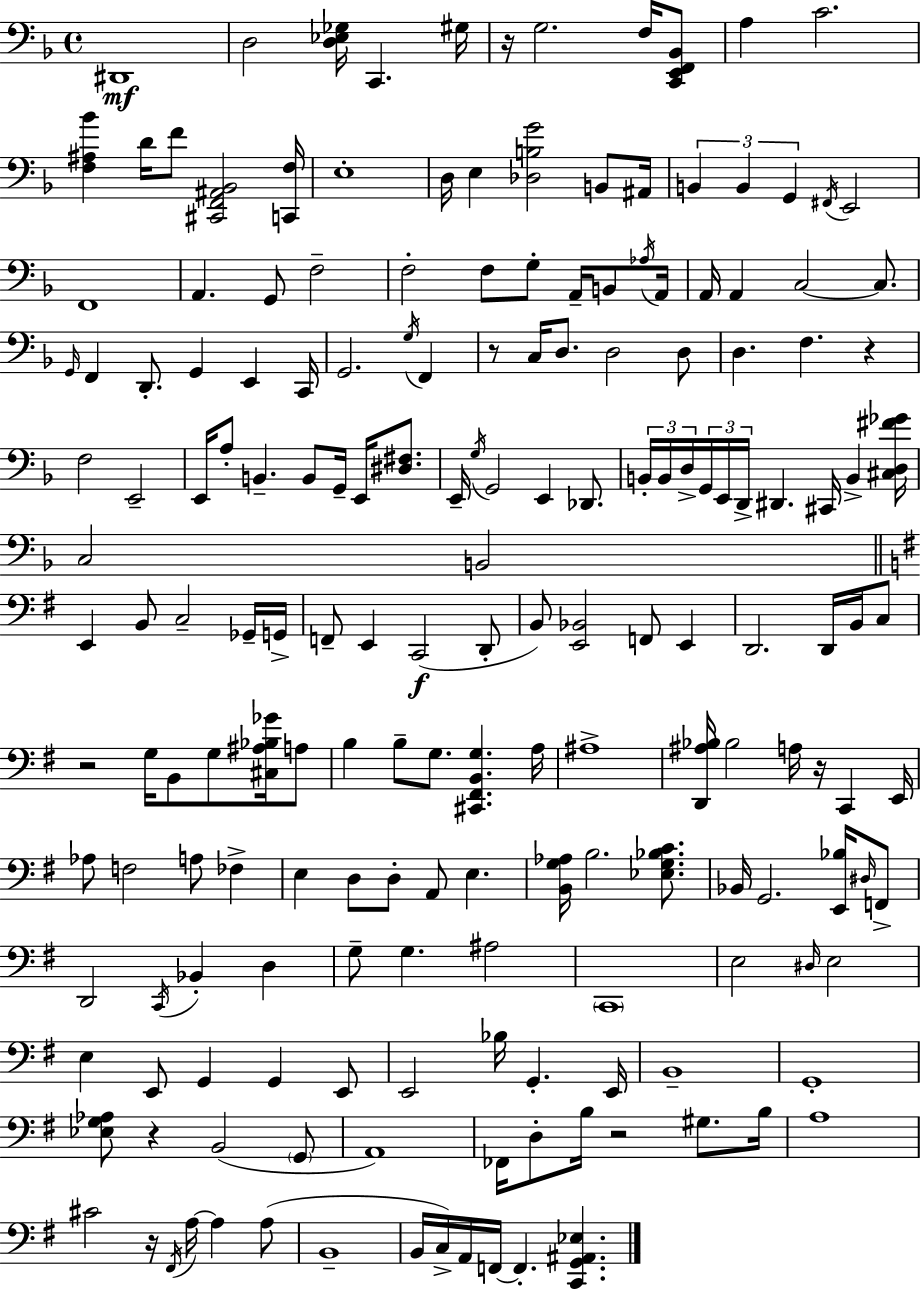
D#2/w D3/h [D3,Eb3,Gb3]/s C2/q. G#3/s R/s G3/h. F3/s [C2,E2,F2,Bb2]/e A3/q C4/h. [F3,A#3,Bb4]/q D4/s F4/e [C#2,F2,A#2,Bb2]/h [C2,F3]/s E3/w D3/s E3/q [Db3,B3,G4]/h B2/e A#2/s 3(B2/q B2/q G2/q) {F#2/s} E2/h F2/w A2/q. G2/e F3/h F3/h F3/e G3/e A2/s B2/e {Ab3/s} A2/s A2/s A2/q C3/h C3/e. {G2/s} F2/q D2/e. G2/q E2/q C2/s G2/h. {G3/s} F2/q R/e C3/s D3/e. D3/h D3/e D3/q. F3/q. R/q F3/h E2/h E2/s A3/e B2/q. B2/e G2/s E2/s [D#3,F#3]/e. E2/s {G3/s} G2/h E2/q Db2/e. 3(B2/s B2/s D3/s) 3(G2/s E2/s D2/s) D#2/q. C#2/s B2/q [C#3,D3,F#4,Gb4]/s C3/h B2/h E2/q B2/e C3/h Gb2/s G2/s F2/e E2/q C2/h D2/e B2/e [E2,Bb2]/h F2/e E2/q D2/h. D2/s B2/s C3/e R/h G3/s B2/e G3/e [C#3,A#3,Bb3,Gb4]/s A3/e B3/q B3/e G3/e. [C#2,F#2,B2,G3]/q. A3/s A#3/w [D2,A#3,Bb3]/s Bb3/h A3/s R/s C2/q E2/s Ab3/e F3/h A3/e Fb3/q E3/q D3/e D3/e A2/e E3/q. [B2,G3,Ab3]/s B3/h. [Eb3,G3,Bb3,C4]/e. Bb2/s G2/h. [E2,Bb3]/s {D#3/s} F2/e D2/h {C2/s} Bb2/q D3/q G3/e G3/q. A#3/h C2/w E3/h {D#3/s} E3/h E3/q E2/e G2/q G2/q E2/e E2/h Bb3/s G2/q. E2/s B2/w G2/w [Eb3,G3,Ab3]/e R/q B2/h G2/e A2/w Fb2/s D3/e B3/s R/h G#3/e. B3/s A3/w C#4/h R/s {F#2/s} A3/s A3/q A3/e B2/w B2/s C3/s A2/s F2/s F2/q. [C2,G2,A#2,Eb3]/q.